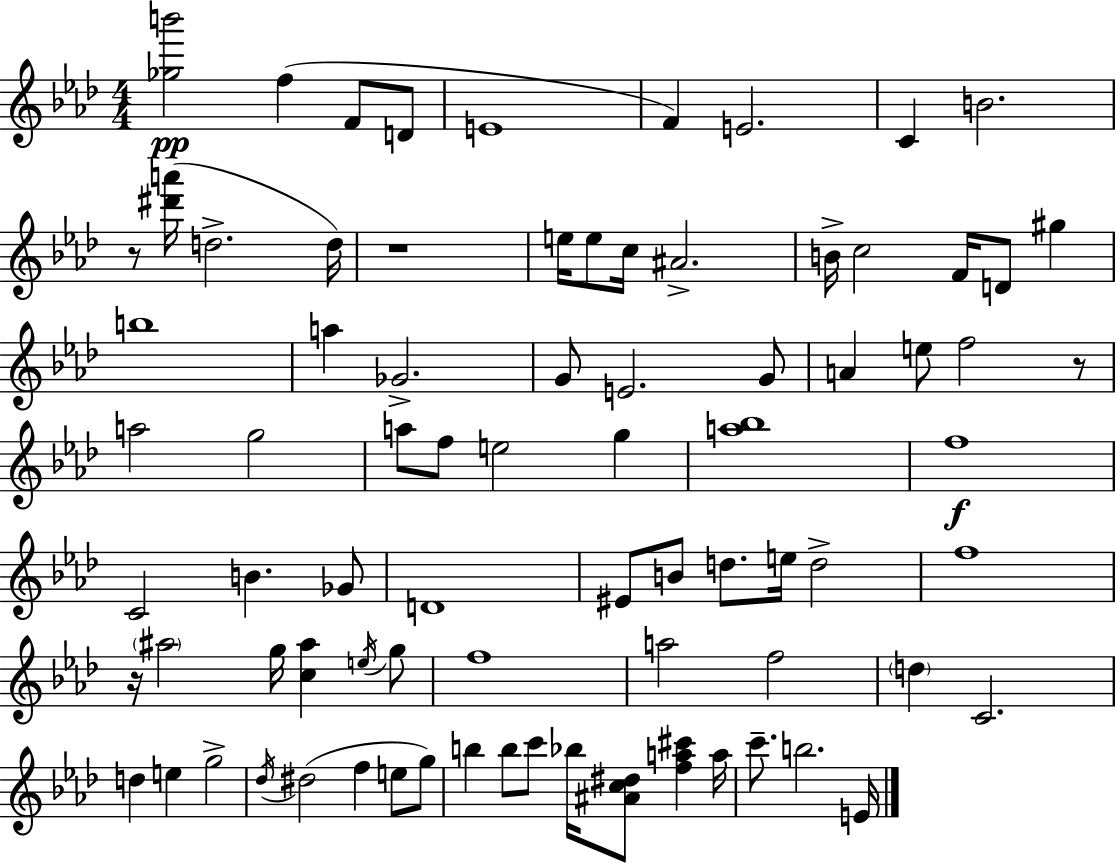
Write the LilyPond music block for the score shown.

{
  \clef treble
  \numericTimeSignature
  \time 4/4
  \key f \minor
  <ges'' b'''>2\pp f''4( f'8 d'8 | e'1 | f'4) e'2. | c'4 b'2. | \break r8 <dis''' a'''>16( d''2.-> d''16) | r1 | e''16 e''8 c''16 ais'2.-> | b'16-> c''2 f'16 d'8 gis''4 | \break b''1 | a''4 ges'2.-> | g'8 e'2. g'8 | a'4 e''8 f''2 r8 | \break a''2 g''2 | a''8 f''8 e''2 g''4 | <a'' bes''>1 | f''1\f | \break c'2 b'4. ges'8 | d'1 | eis'8 b'8 d''8. e''16 d''2-> | f''1 | \break r16 \parenthesize ais''2 g''16 <c'' ais''>4 \acciaccatura { e''16 } g''8 | f''1 | a''2 f''2 | \parenthesize d''4 c'2. | \break d''4 e''4 g''2-> | \acciaccatura { des''16 } dis''2( f''4 e''8 g''8) | b''4 b''8 c'''8 bes''16 <ais' c'' dis''>8 <f'' a'' cis'''>4 a''16 | c'''8.-- b''2. e'16 | \break \bar "|."
}